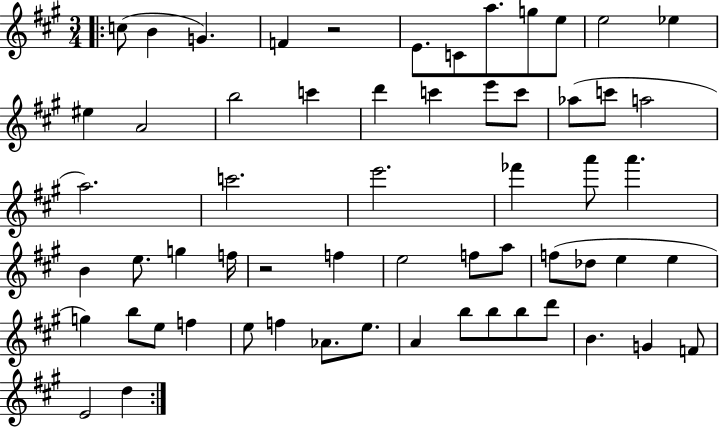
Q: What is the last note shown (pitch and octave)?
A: D5